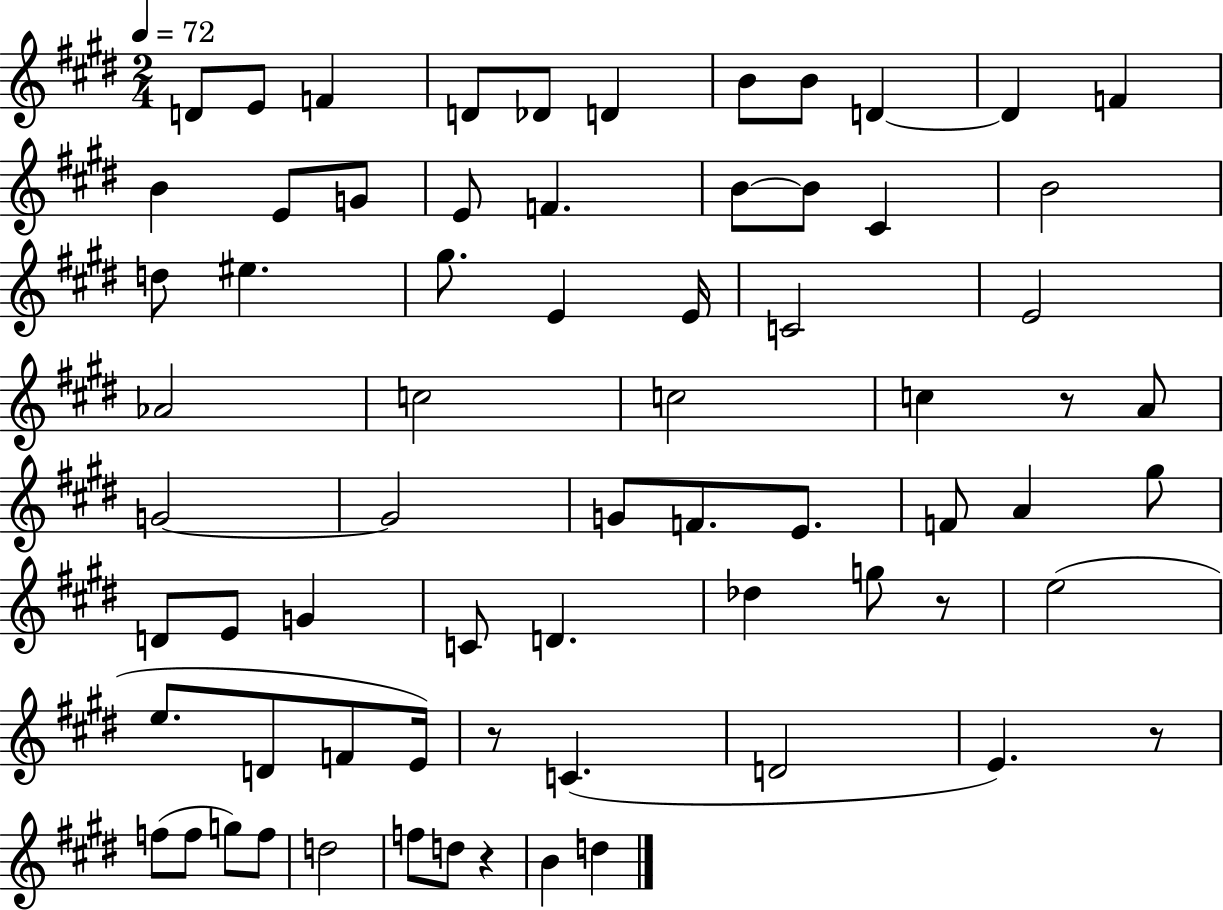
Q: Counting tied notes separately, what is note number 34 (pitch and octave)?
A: G4